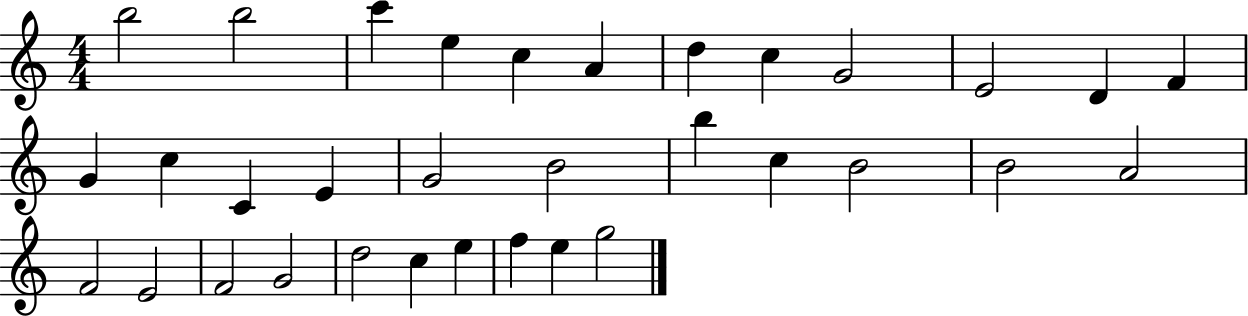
B5/h B5/h C6/q E5/q C5/q A4/q D5/q C5/q G4/h E4/h D4/q F4/q G4/q C5/q C4/q E4/q G4/h B4/h B5/q C5/q B4/h B4/h A4/h F4/h E4/h F4/h G4/h D5/h C5/q E5/q F5/q E5/q G5/h